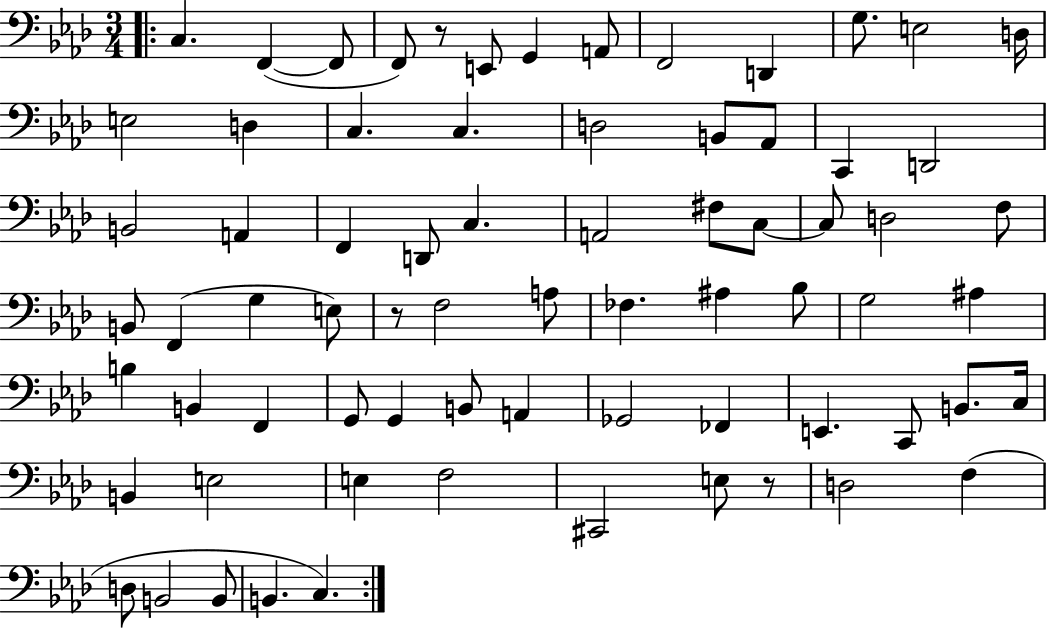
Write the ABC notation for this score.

X:1
T:
M:3/4
L:1/8
K:Ab clef=bass
|: C,3 (F,,2- F,, | F,,) z =E,, G,,2 =A,, | F,,4 =D,,2 | G,3/2 =E,4 =D,/2 |
=E,4 =D,2 | C,3 C,3 | =D,4 =B,, A,, | C,,2 =D,,4 |
=B,,4 =A,,2 | F,,2 =D,, C,3 | =A,,4 ^F, C,- | C, =D,4 F, |
=B,, (F,,2 G,2 =E,) | z F,4 =A, | _F,3 ^A,2 B, | G,4 ^A,2 |
=B,2 =B,,2 F,,2 | G,, G,,2 =B,, =A,,2 | _G,,4 _F,,2 | =E,,3 C,, =B,,3/2 C,/2 |
=B,,2 =E,4 | =E,2 F,4 | ^C,,4 =E, z | =D,4 (F,2 |
=D, =B,,4 =B,, | =B,,3 C,3) :|